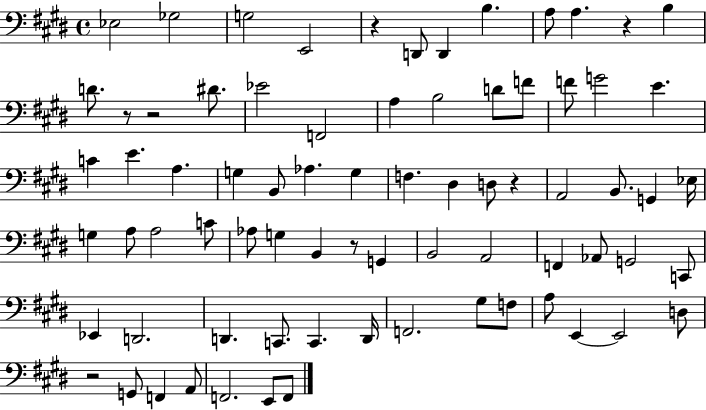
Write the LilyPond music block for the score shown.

{
  \clef bass
  \time 4/4
  \defaultTimeSignature
  \key e \major
  ees2 ges2 | g2 e,2 | r4 d,8 d,4 b4. | a8 a4. r4 b4 | \break d'8. r8 r2 dis'8. | ees'2 f,2 | a4 b2 d'8 f'8 | f'8 g'2 e'4. | \break c'4 e'4. a4. | g4 b,8 aes4. g4 | f4. dis4 d8 r4 | a,2 b,8. g,4 ees16 | \break g4 a8 a2 c'8 | aes8 g4 b,4 r8 g,4 | b,2 a,2 | f,4 aes,8 g,2 c,8 | \break ees,4 d,2. | d,4. c,8. c,4. d,16 | f,2. gis8 f8 | a8 e,4~ e,2 d8 | \break r2 g,8 f,4 a,8 | f,2. e,8 f,8 | \bar "|."
}